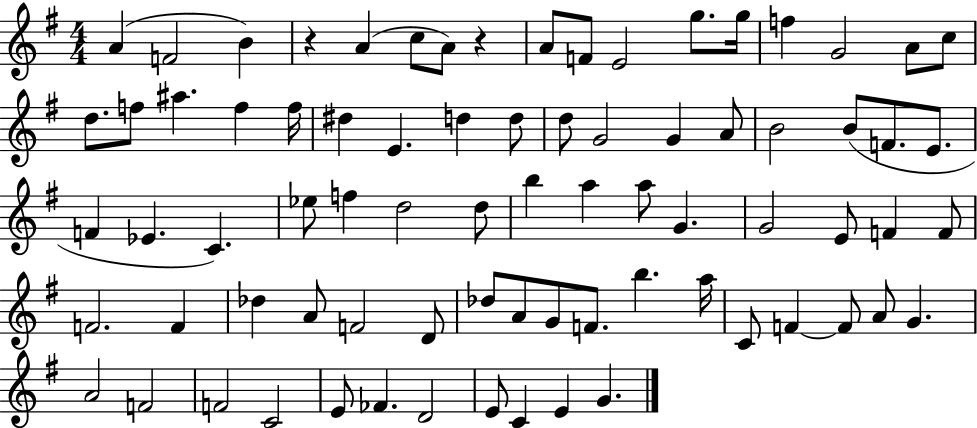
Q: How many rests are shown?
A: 2